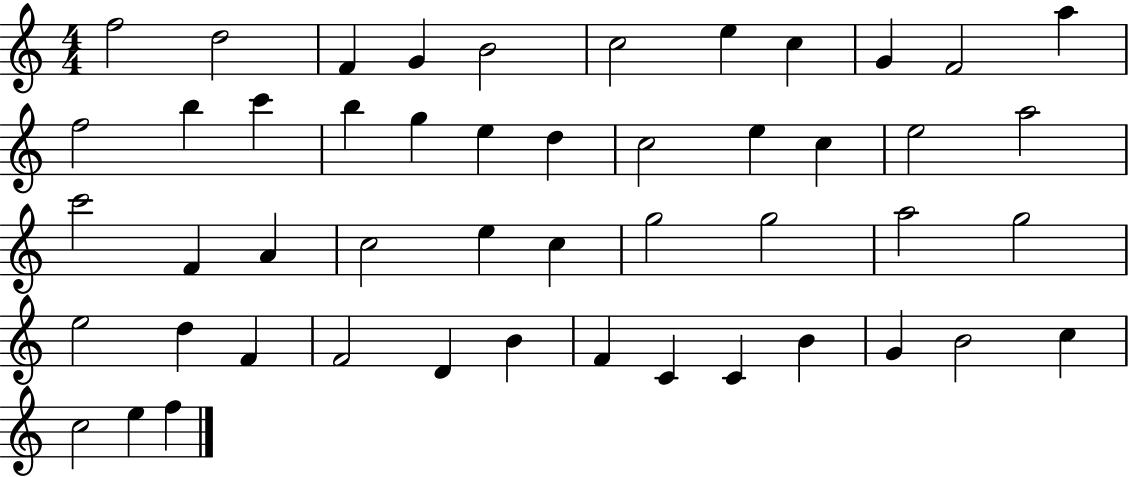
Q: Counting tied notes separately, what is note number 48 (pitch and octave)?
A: E5